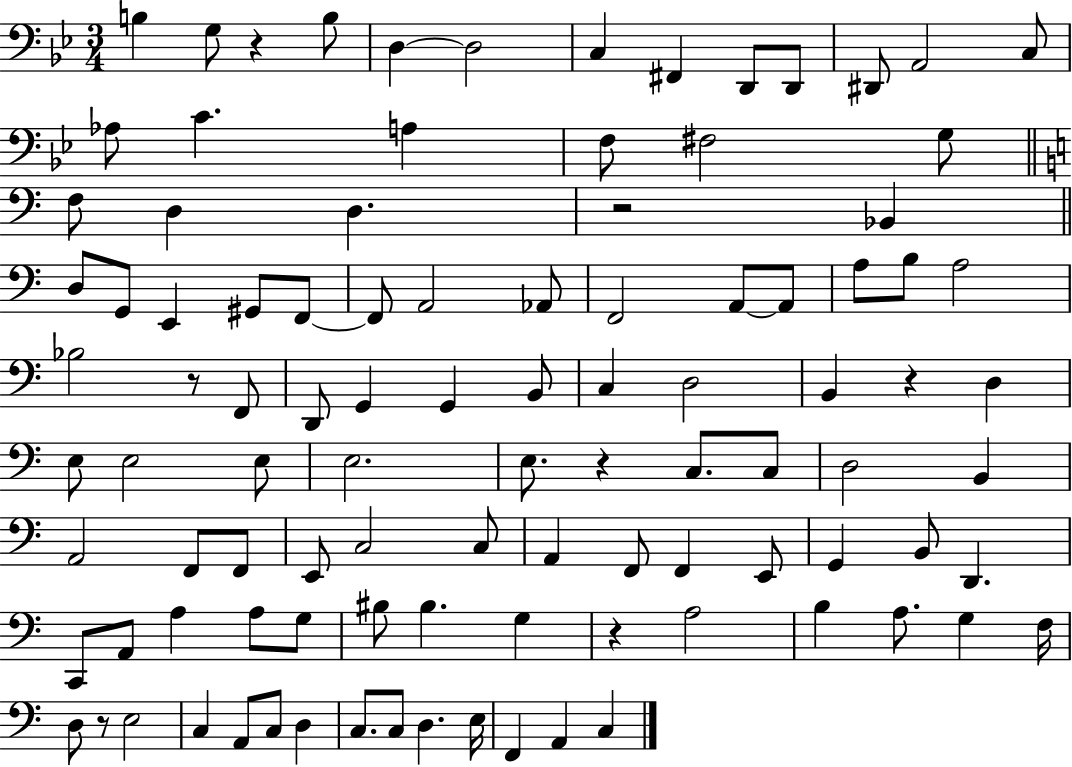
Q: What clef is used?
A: bass